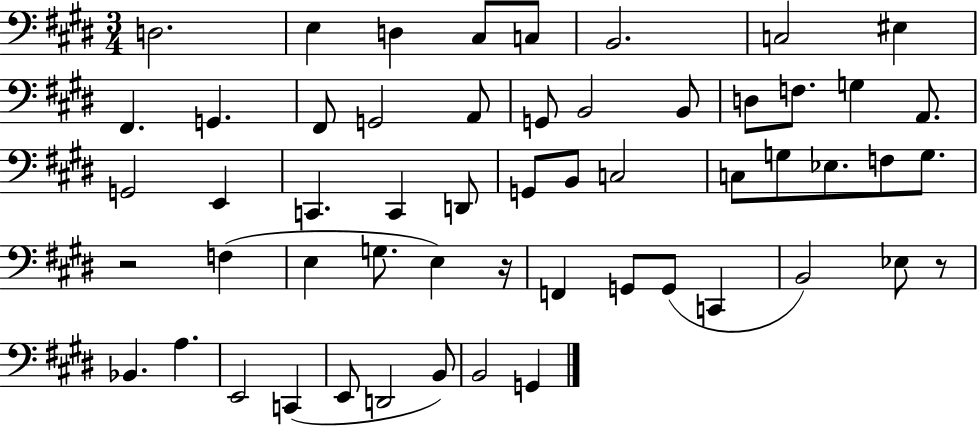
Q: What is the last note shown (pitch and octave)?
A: G2